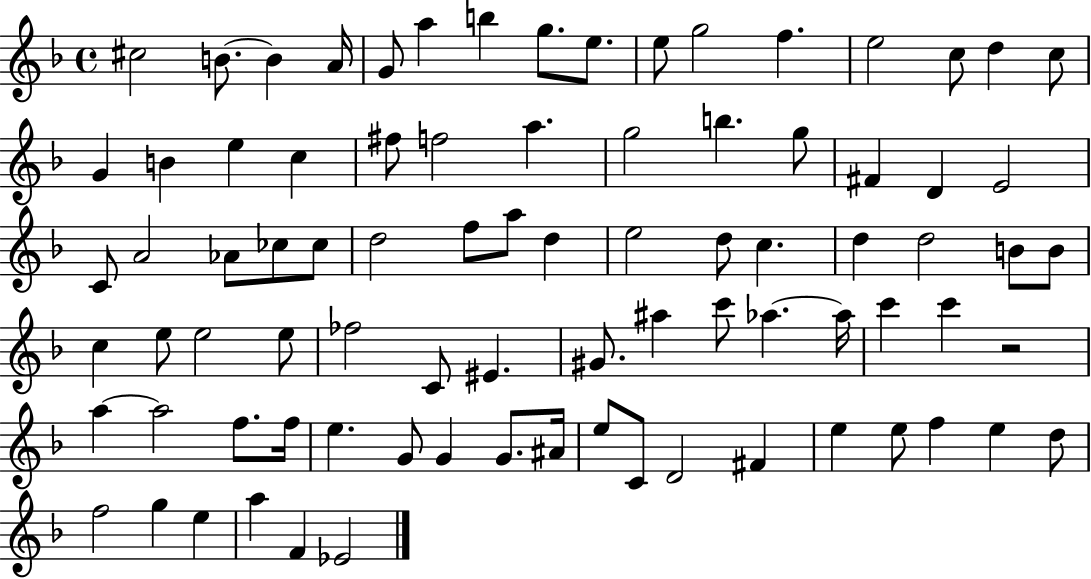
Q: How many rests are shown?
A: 1